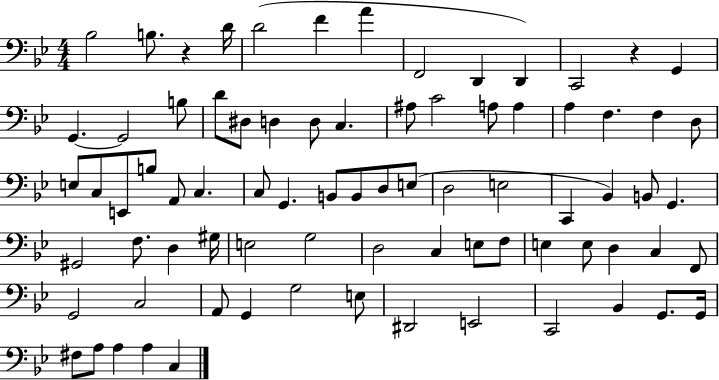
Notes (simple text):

Bb3/h B3/e. R/q D4/s D4/h F4/q A4/q F2/h D2/q D2/q C2/h R/q G2/q G2/q. G2/h B3/e D4/e D#3/e D3/q D3/e C3/q. A#3/e C4/h A3/e A3/q A3/q F3/q. F3/q D3/e E3/e C3/e E2/e B3/e A2/e C3/q. C3/e G2/q. B2/e B2/e D3/e E3/e D3/h E3/h C2/q Bb2/q B2/e G2/q. G#2/h F3/e. D3/q G#3/s E3/h G3/h D3/h C3/q E3/e F3/e E3/q E3/e D3/q C3/q F2/e G2/h C3/h A2/e G2/q G3/h E3/e D#2/h E2/h C2/h Bb2/q G2/e. G2/s F#3/e A3/e A3/q A3/q C3/q